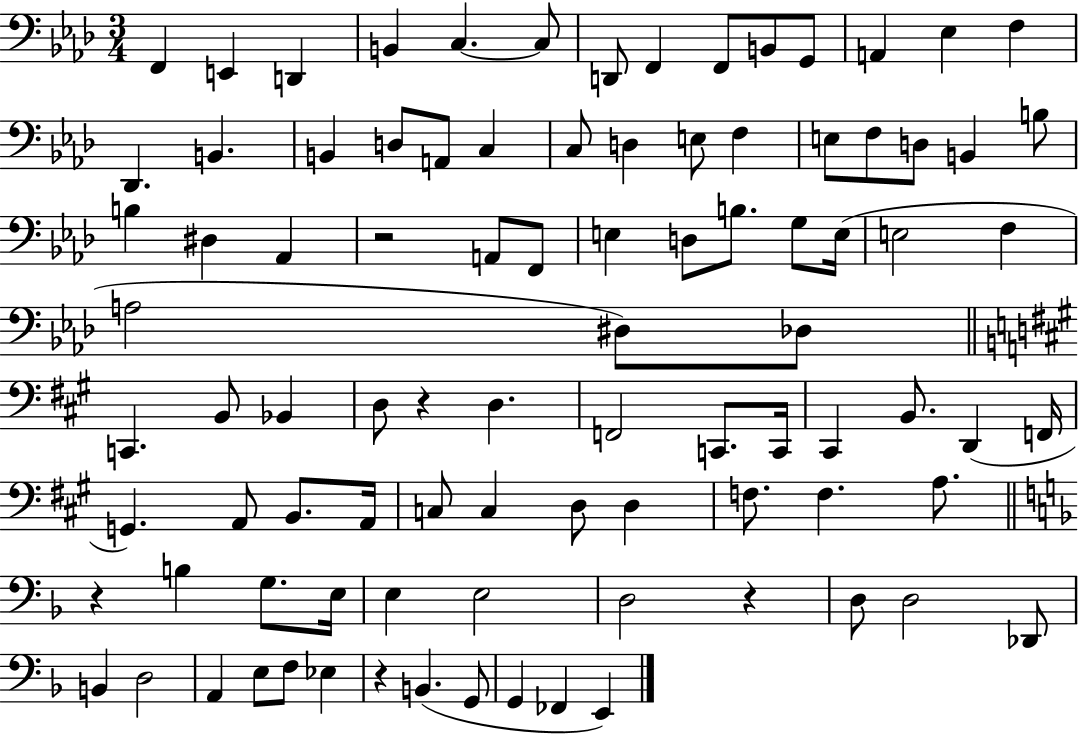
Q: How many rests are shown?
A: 5